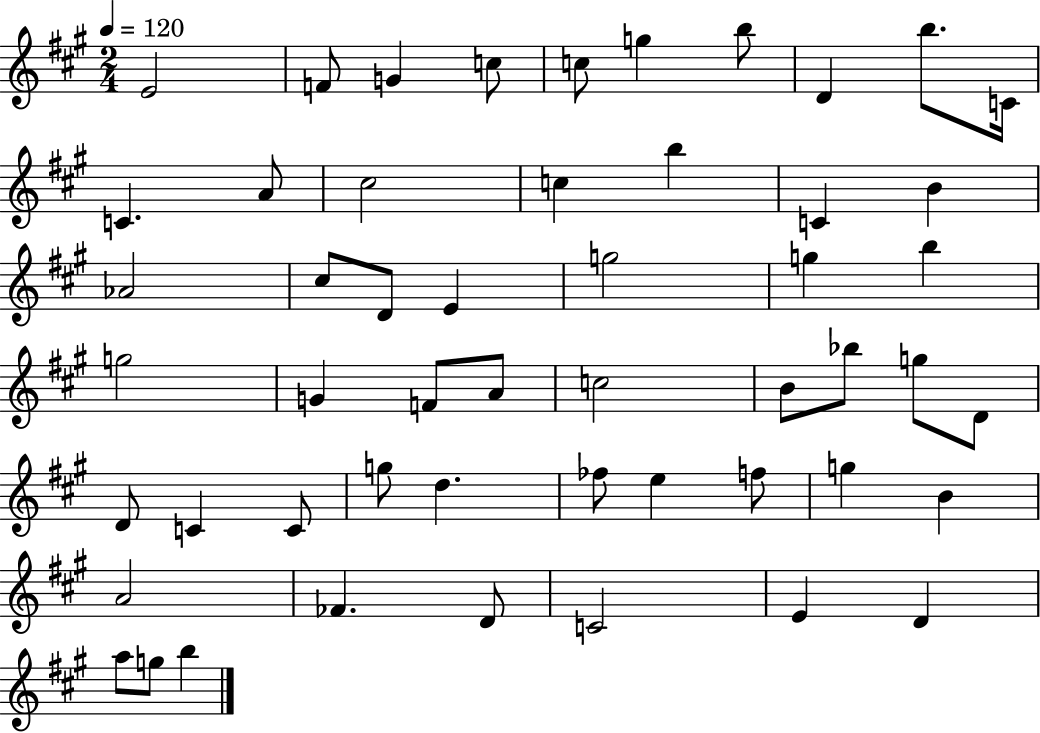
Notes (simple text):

E4/h F4/e G4/q C5/e C5/e G5/q B5/e D4/q B5/e. C4/s C4/q. A4/e C#5/h C5/q B5/q C4/q B4/q Ab4/h C#5/e D4/e E4/q G5/h G5/q B5/q G5/h G4/q F4/e A4/e C5/h B4/e Bb5/e G5/e D4/e D4/e C4/q C4/e G5/e D5/q. Fb5/e E5/q F5/e G5/q B4/q A4/h Fb4/q. D4/e C4/h E4/q D4/q A5/e G5/e B5/q